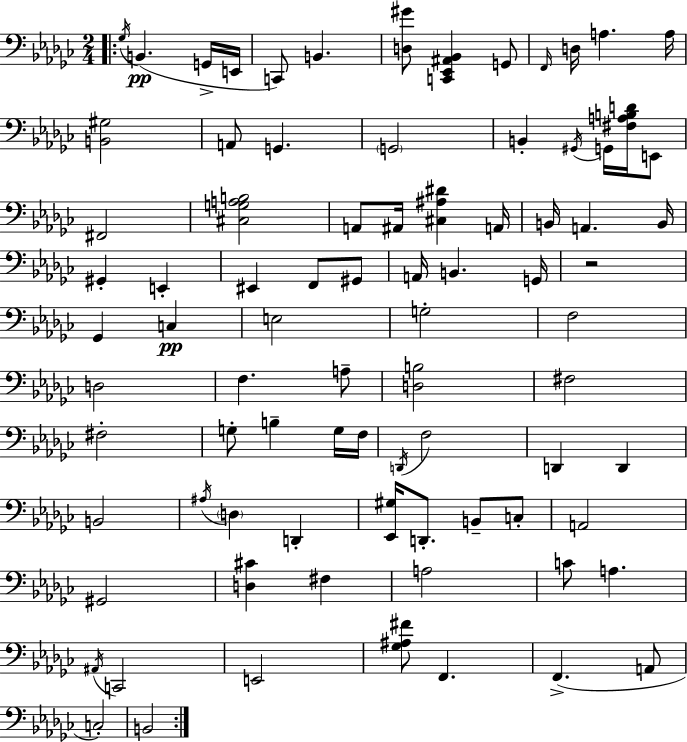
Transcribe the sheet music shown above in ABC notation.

X:1
T:
M:2/4
L:1/8
K:Ebm clef=bass
|: {/G,/2} (!pp!=B,,3 !accent!=G,,/2 =E,,/2 | =C,,) =B,,3 | [=D,^G] [=C,,E,,^A,,B,,]2 =G,, | {F,,/2} =D,/2 =A,3 =A,/2 |
[=B,,^G,]4 | =A,, =G,,3 | =G,,4 | .=B,,2 {/^G,,/2} =G,,/2 [^F,=A,=B,=D]/2 =E,, |
^F,,4 | [^C,=G,=A,=B,]4 | =A,, ^A,,/2 [^C,^A,^D]2 =A,,/2 | =B,,/2 =A,,3 =B,,/2 |
.^G,,2 .=E,,2 | ^E,,2 F,, ^G,, | =A,,/2 =B,,3 =G,,/2 | z4 |
G,,2 !pp!=C,2 | =E,4 | .=G,4 | F,4 |
=D,4 | F,3 !tenuto!=A, | [=D,=B,]4 | ^F,4 |
.^F,4 | .=G, !tenuto!=B,2 =G,/2 F,/2 | {/=D,,/2} F,4 | =D,,2 =D,,2 |
=B,,4 | {/^A,/2} =D,2 .=D,,2 | [E,,^G,]/2 .=D,,3/2 !tenuto!=B,, .=C, | =A,,4 |
^G,,4 | [=D,^C]2 ^F,2 | =A,4 | =C =A,3 |
{/^A,,/2} =C,,4 | =E,,4 | [G,^A,^F] =F,,3 | (!accent!F,,3 =A,, |
.=C,4) | =B,,4 :|